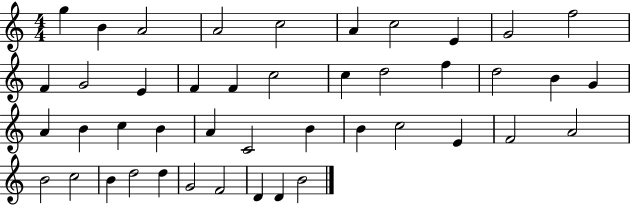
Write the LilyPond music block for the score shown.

{
  \clef treble
  \numericTimeSignature
  \time 4/4
  \key c \major
  g''4 b'4 a'2 | a'2 c''2 | a'4 c''2 e'4 | g'2 f''2 | \break f'4 g'2 e'4 | f'4 f'4 c''2 | c''4 d''2 f''4 | d''2 b'4 g'4 | \break a'4 b'4 c''4 b'4 | a'4 c'2 b'4 | b'4 c''2 e'4 | f'2 a'2 | \break b'2 c''2 | b'4 d''2 d''4 | g'2 f'2 | d'4 d'4 b'2 | \break \bar "|."
}